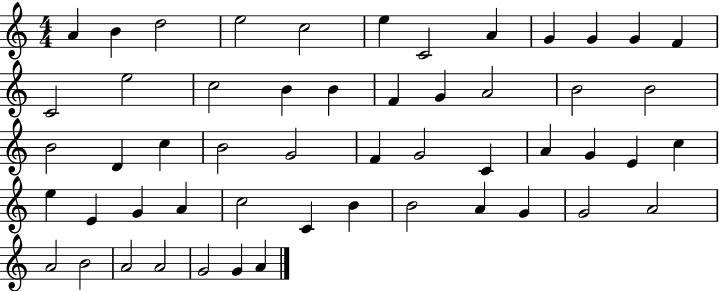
{
  \clef treble
  \numericTimeSignature
  \time 4/4
  \key c \major
  a'4 b'4 d''2 | e''2 c''2 | e''4 c'2 a'4 | g'4 g'4 g'4 f'4 | \break c'2 e''2 | c''2 b'4 b'4 | f'4 g'4 a'2 | b'2 b'2 | \break b'2 d'4 c''4 | b'2 g'2 | f'4 g'2 c'4 | a'4 g'4 e'4 c''4 | \break e''4 e'4 g'4 a'4 | c''2 c'4 b'4 | b'2 a'4 g'4 | g'2 a'2 | \break a'2 b'2 | a'2 a'2 | g'2 g'4 a'4 | \bar "|."
}